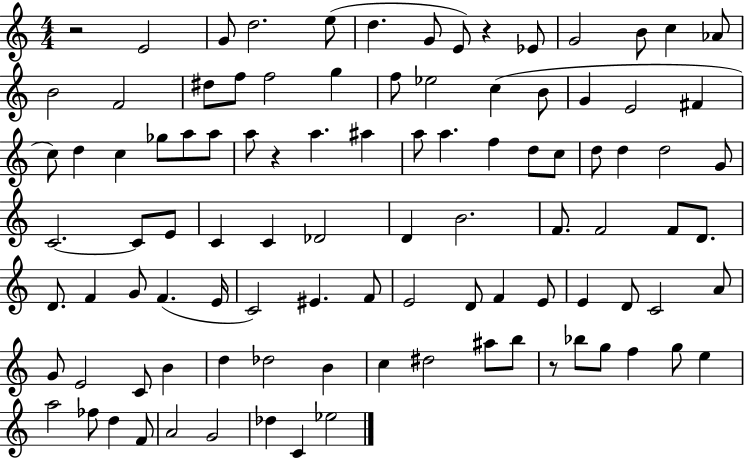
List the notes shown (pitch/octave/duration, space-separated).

R/h E4/h G4/e D5/h. E5/e D5/q. G4/e E4/e R/q Eb4/e G4/h B4/e C5/q Ab4/e B4/h F4/h D#5/e F5/e F5/h G5/q F5/e Eb5/h C5/q B4/e G4/q E4/h F#4/q C5/e D5/q C5/q Gb5/e A5/e A5/e A5/e R/q A5/q. A#5/q A5/e A5/q. F5/q D5/e C5/e D5/e D5/q D5/h G4/e C4/h. C4/e E4/e C4/q C4/q Db4/h D4/q B4/h. F4/e. F4/h F4/e D4/e. D4/e. F4/q G4/e F4/q. E4/s C4/h E#4/q. F4/e E4/h D4/e F4/q E4/e E4/q D4/e C4/h A4/e G4/e E4/h C4/e B4/q D5/q Db5/h B4/q C5/q D#5/h A#5/e B5/e R/e Bb5/e G5/e F5/q G5/e E5/q A5/h Fb5/e D5/q F4/e A4/h G4/h Db5/q C4/q Eb5/h